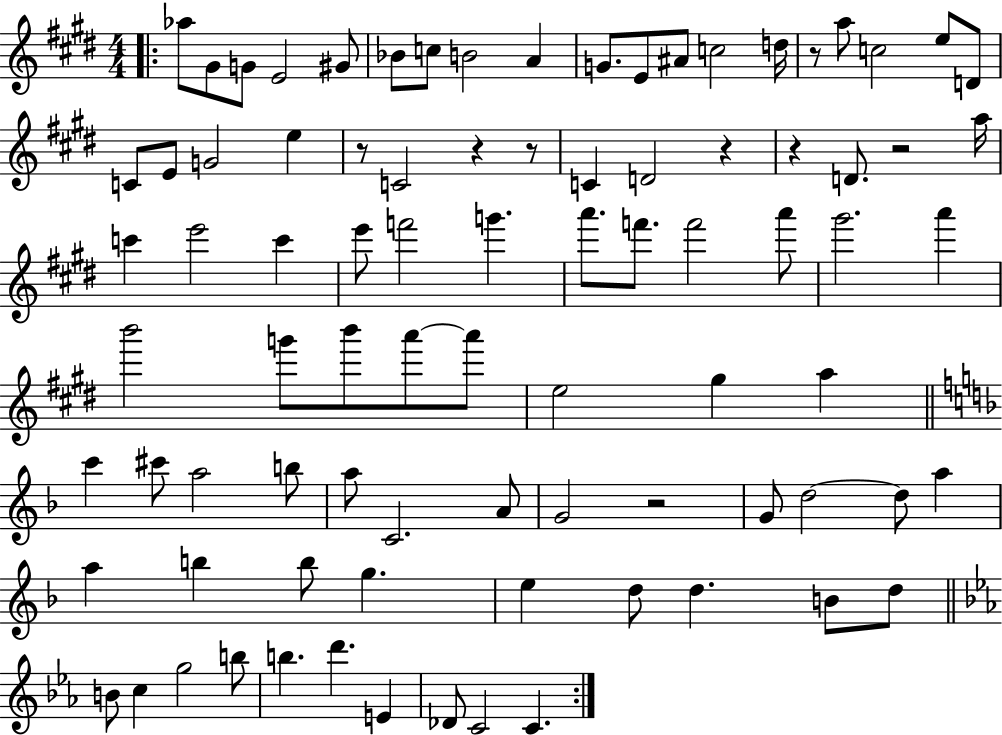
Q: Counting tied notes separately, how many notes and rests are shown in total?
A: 86